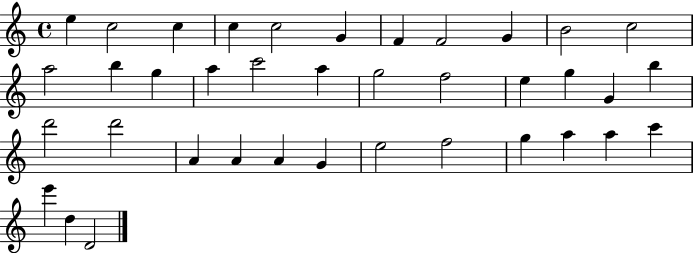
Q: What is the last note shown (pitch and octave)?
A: D4